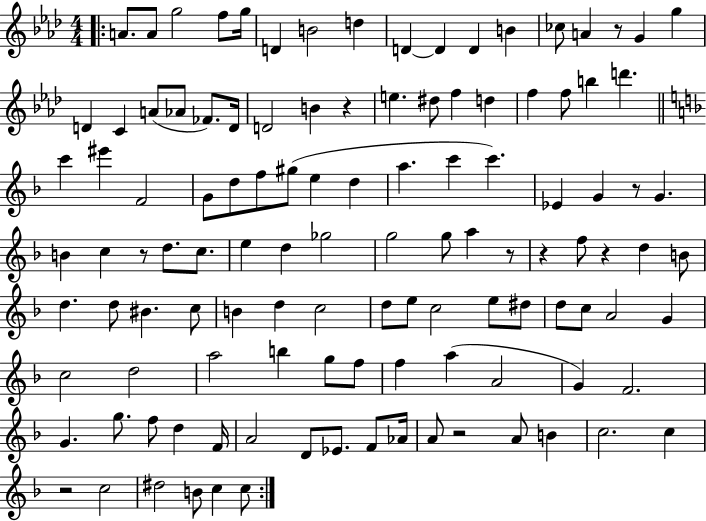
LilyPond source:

{
  \clef treble
  \numericTimeSignature
  \time 4/4
  \key aes \major
  \repeat volta 2 { \bar ".|:" a'8. a'8 g''2 f''8 g''16 | d'4 b'2 d''4 | d'4~ d'4 d'4 b'4 | ces''8 a'4 r8 g'4 g''4 | \break d'4 c'4 a'8( aes'8 fes'8.) d'16 | d'2 b'4 r4 | e''4. dis''8 f''4 d''4 | f''4 f''8 b''4 d'''4. | \break \bar "||" \break \key f \major c'''4 eis'''4 f'2 | g'8 d''8 f''8 gis''8( e''4 d''4 | a''4. c'''4 c'''4.) | ees'4 g'4 r8 g'4. | \break b'4 c''4 r8 d''8. c''8. | e''4 d''4 ges''2 | g''2 g''8 a''4 r8 | r4 f''8 r4 d''4 b'8 | \break d''4. d''8 bis'4. c''8 | b'4 d''4 c''2 | d''8 e''8 c''2 e''8 dis''8 | d''8 c''8 a'2 g'4 | \break c''2 d''2 | a''2 b''4 g''8 f''8 | f''4 a''4( a'2 | g'4) f'2. | \break g'4. g''8. f''8 d''4 f'16 | a'2 d'8 ees'8. f'8 aes'16 | a'8 r2 a'8 b'4 | c''2. c''4 | \break r2 c''2 | dis''2 b'8 c''4 c''8 | }
}